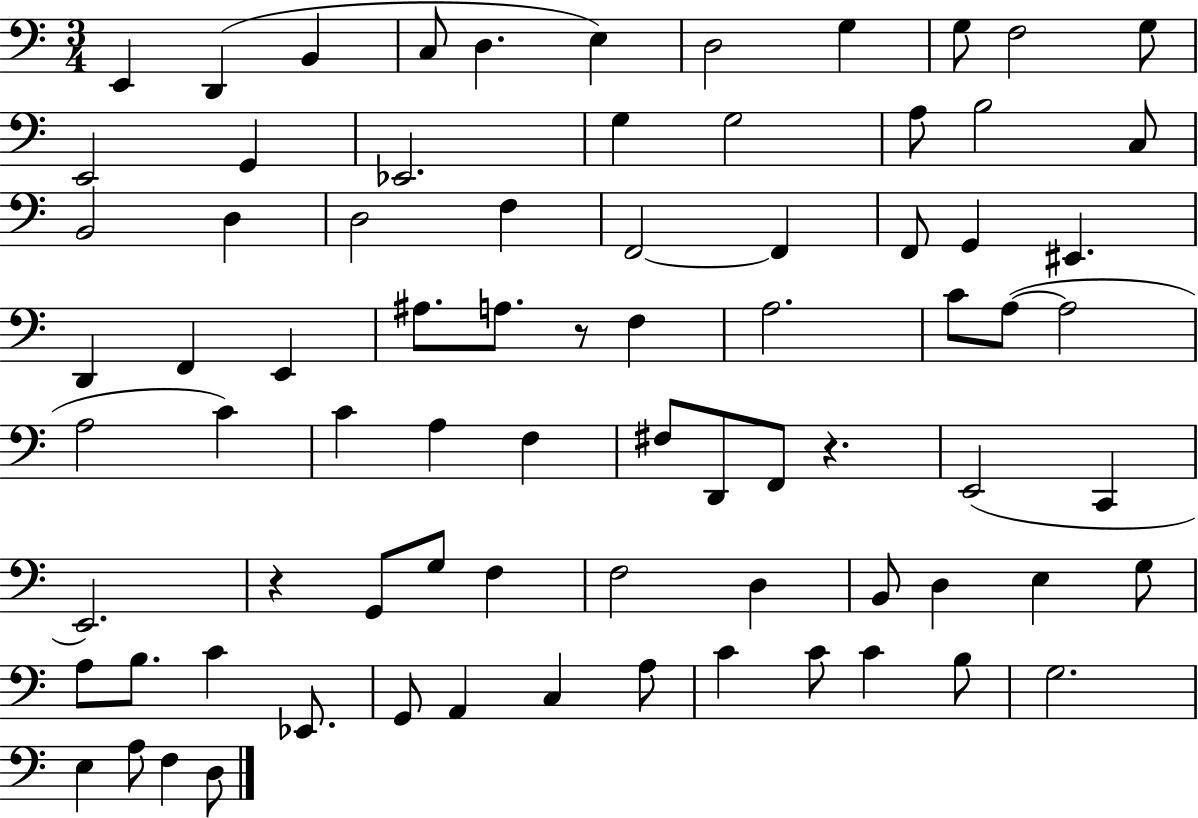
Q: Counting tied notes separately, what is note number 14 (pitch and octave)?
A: Eb2